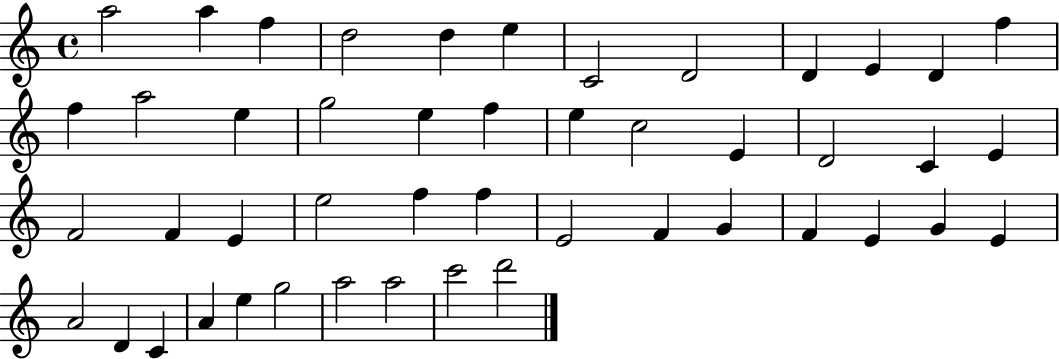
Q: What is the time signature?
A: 4/4